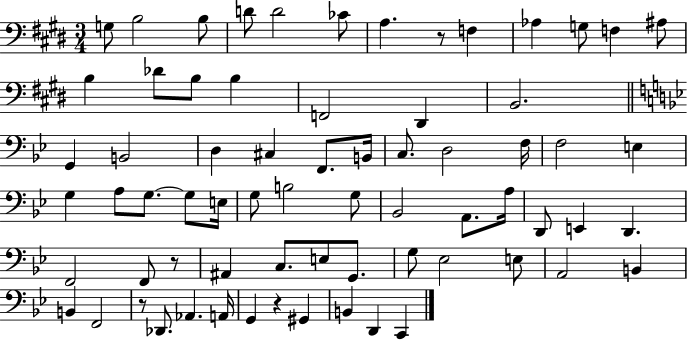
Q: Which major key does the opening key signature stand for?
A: E major